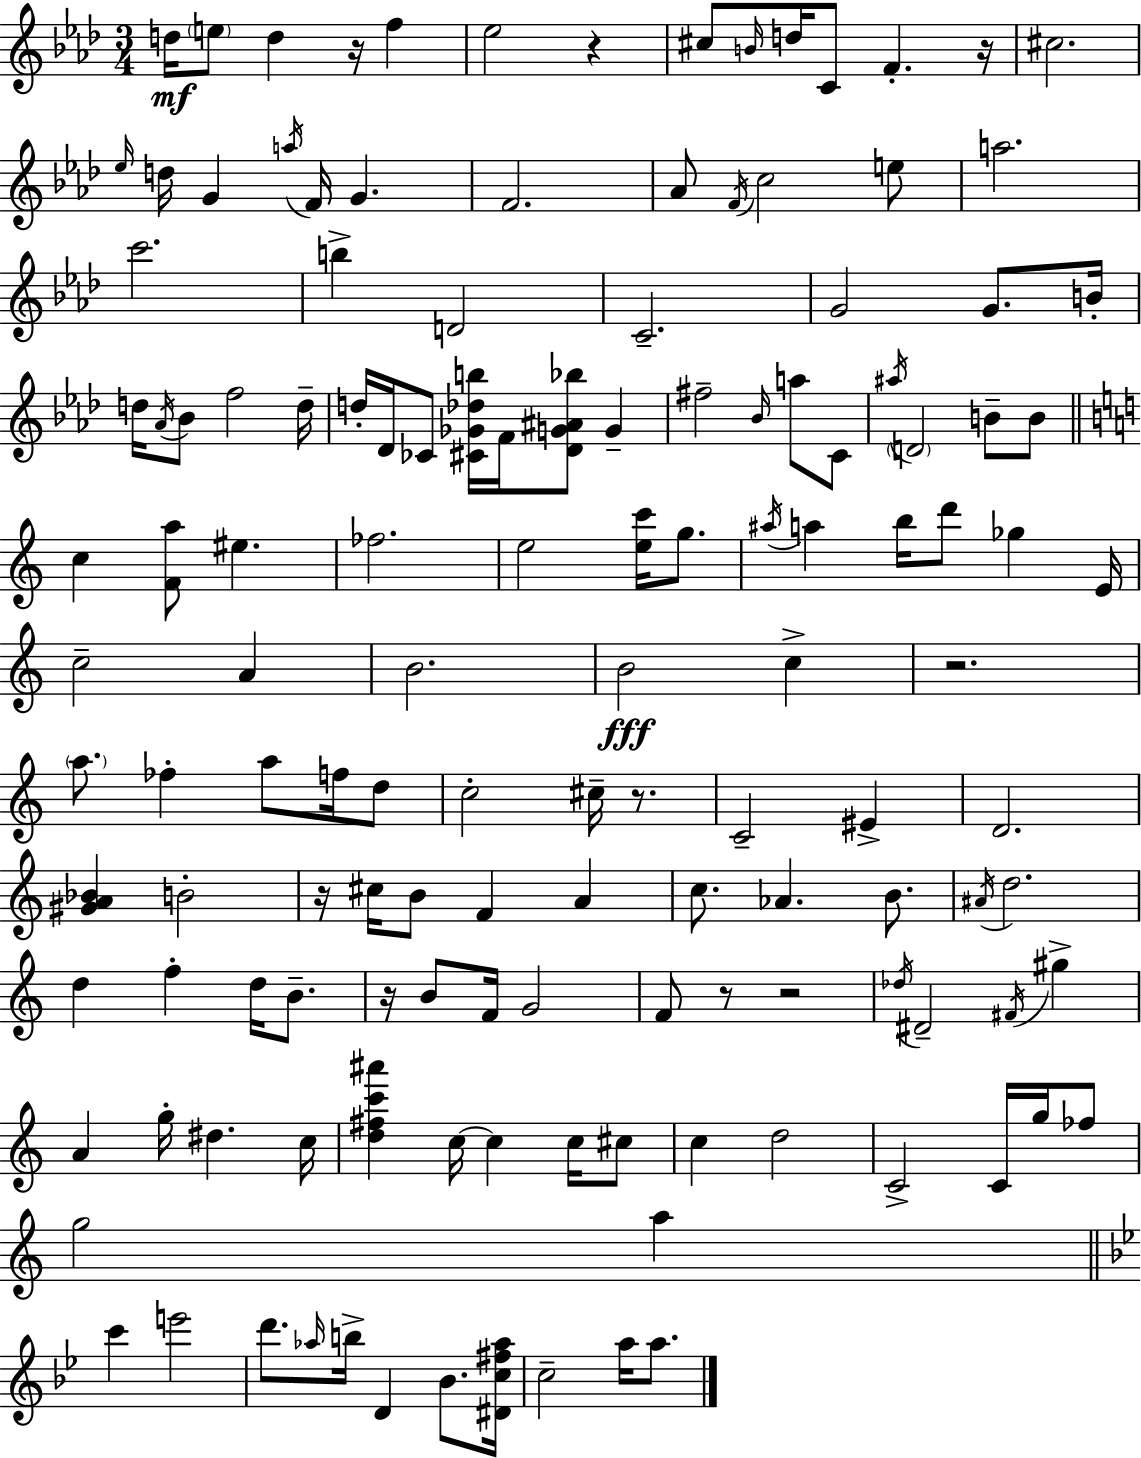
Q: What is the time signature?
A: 3/4